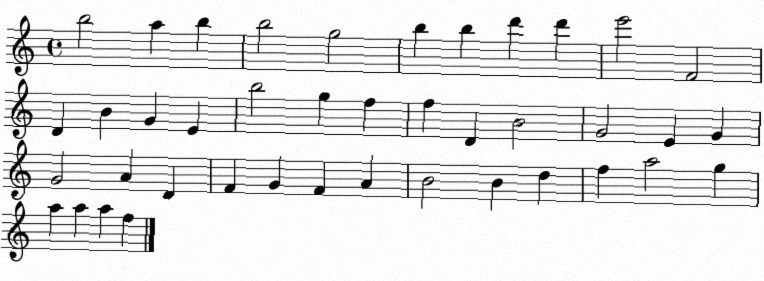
X:1
T:
M:C
L:1/8
K:C
b4 a2 b2 | b4 g4 | b2 b2 d'2 d'2 | e'4 F4 |
D2 B2 G2 E2 | b4 g2 f2 | f2 D2 B4 | G4 E2 G2 |
G4 A2 D2 | F2 G2 F2 A2 | B4 B2 d2 | f2 a4 g2 |
a2 a2 a2 f2 |]